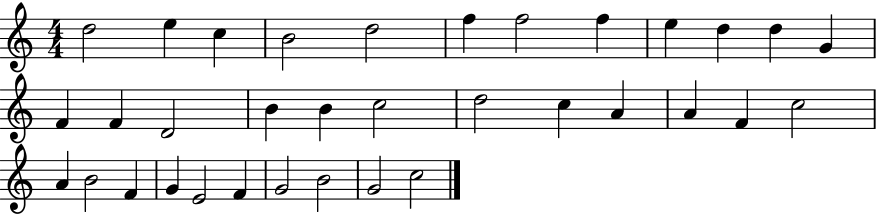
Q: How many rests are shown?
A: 0